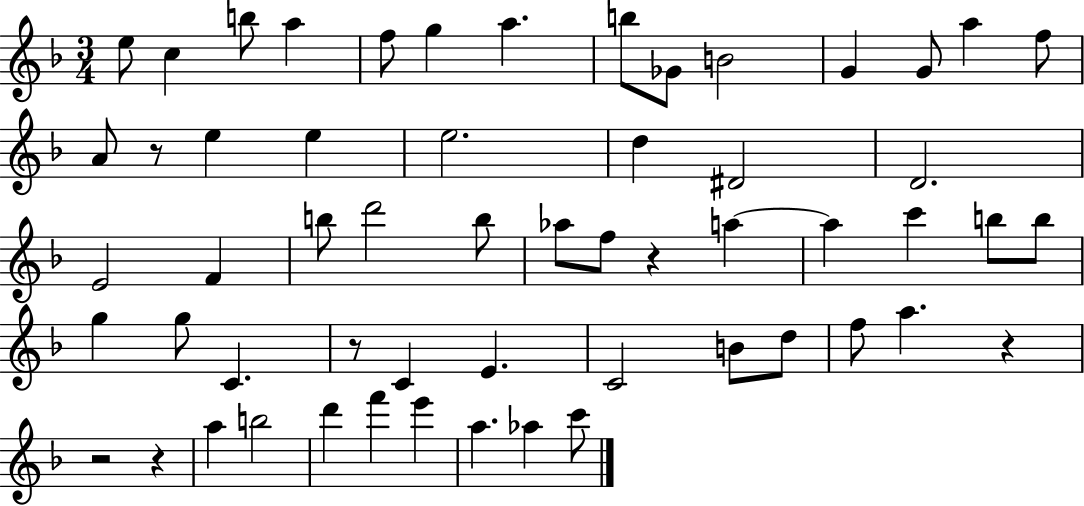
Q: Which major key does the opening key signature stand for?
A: F major